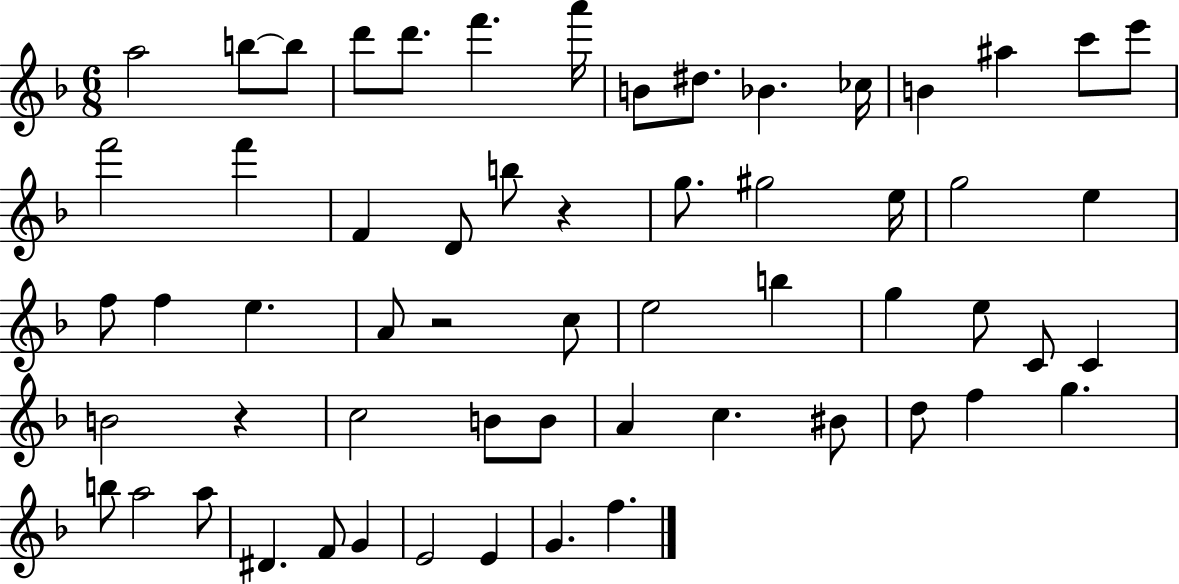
{
  \clef treble
  \numericTimeSignature
  \time 6/8
  \key f \major
  a''2 b''8~ b''8 | d'''8 d'''8. f'''4. a'''16 | b'8 dis''8. bes'4. ces''16 | b'4 ais''4 c'''8 e'''8 | \break f'''2 f'''4 | f'4 d'8 b''8 r4 | g''8. gis''2 e''16 | g''2 e''4 | \break f''8 f''4 e''4. | a'8 r2 c''8 | e''2 b''4 | g''4 e''8 c'8 c'4 | \break b'2 r4 | c''2 b'8 b'8 | a'4 c''4. bis'8 | d''8 f''4 g''4. | \break b''8 a''2 a''8 | dis'4. f'8 g'4 | e'2 e'4 | g'4. f''4. | \break \bar "|."
}